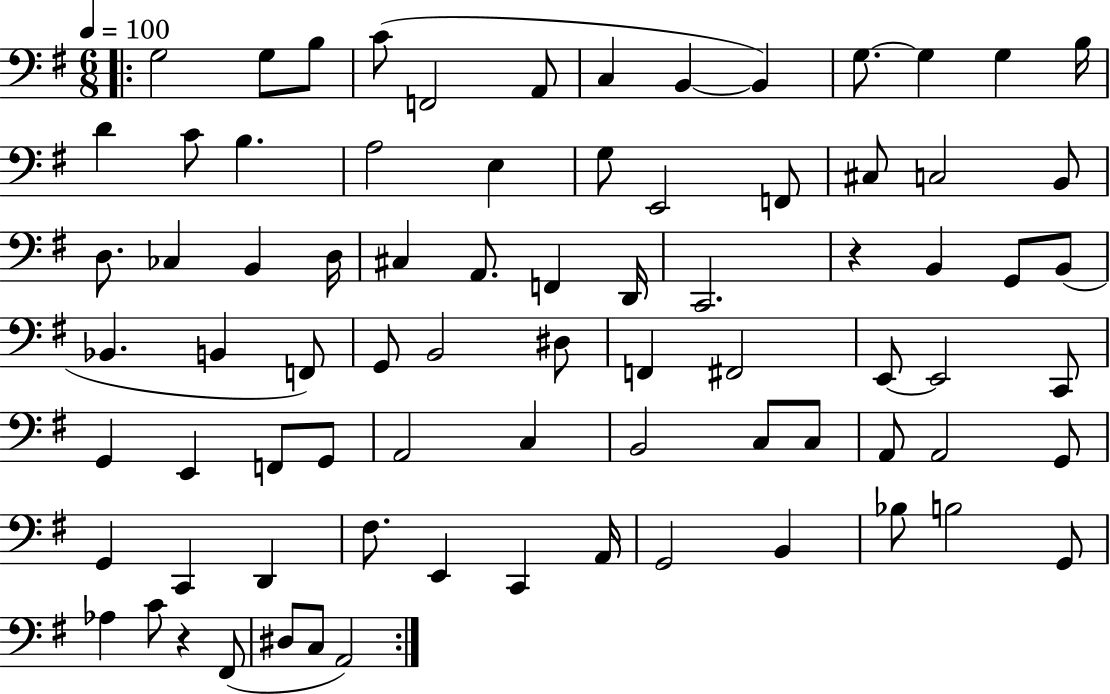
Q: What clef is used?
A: bass